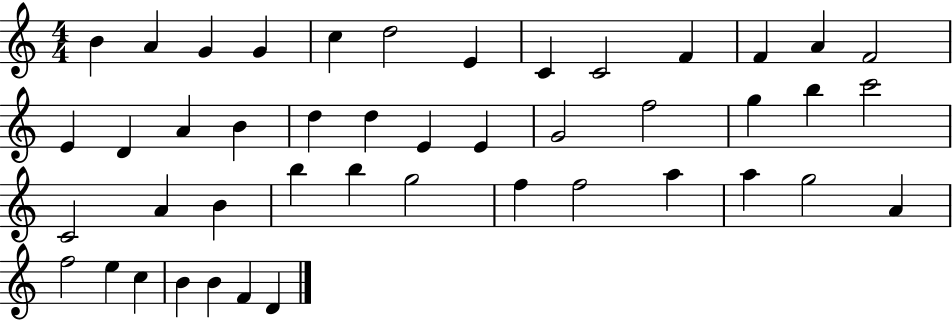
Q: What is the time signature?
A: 4/4